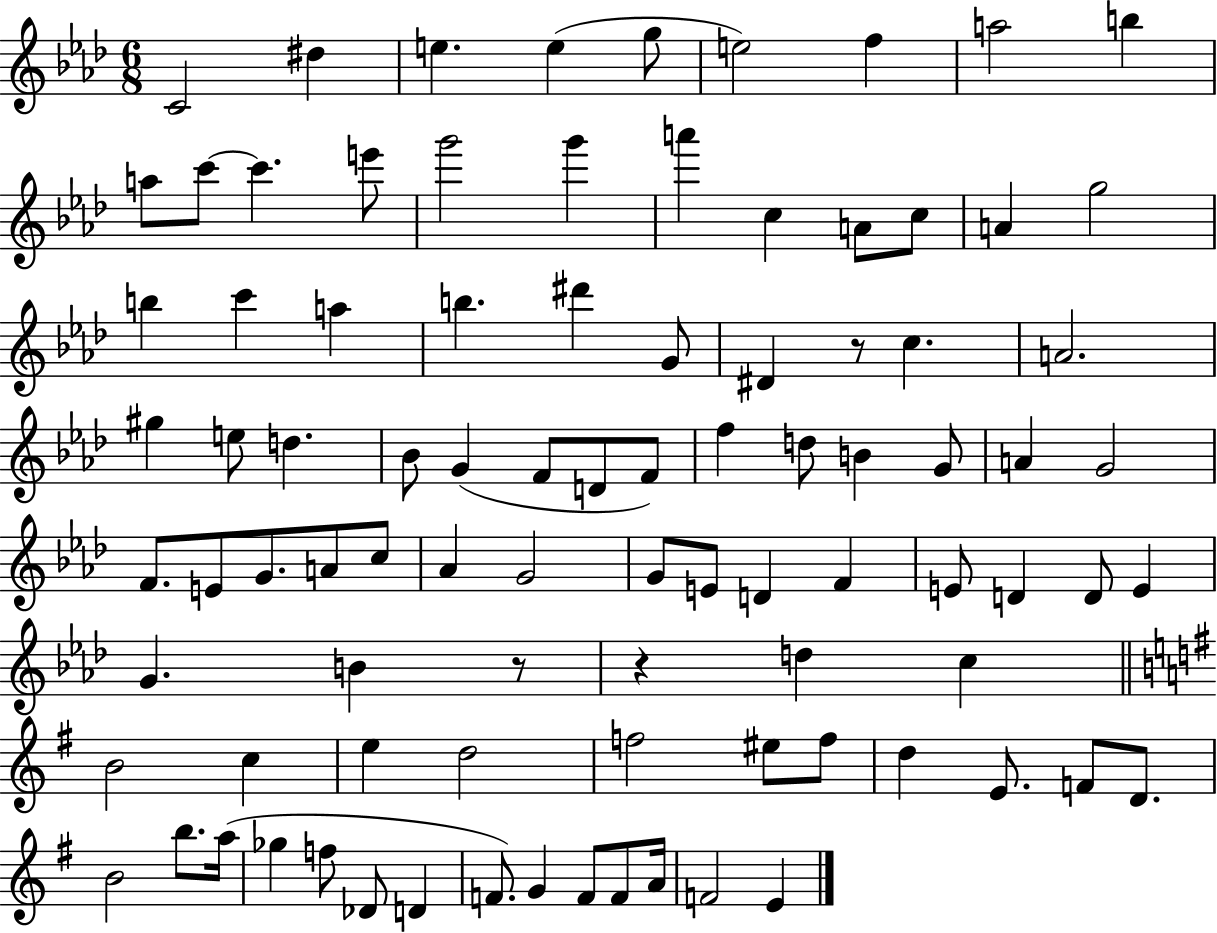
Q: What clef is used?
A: treble